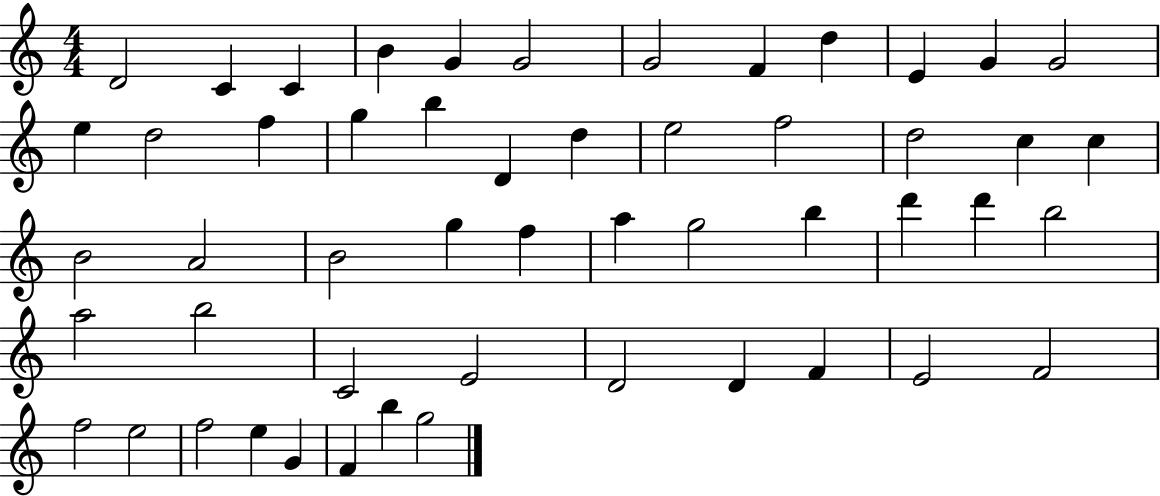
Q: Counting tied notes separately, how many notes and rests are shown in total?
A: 52